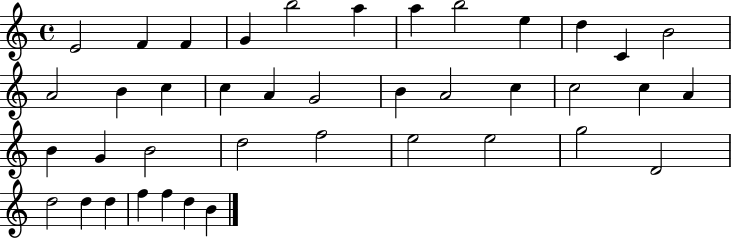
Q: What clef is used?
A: treble